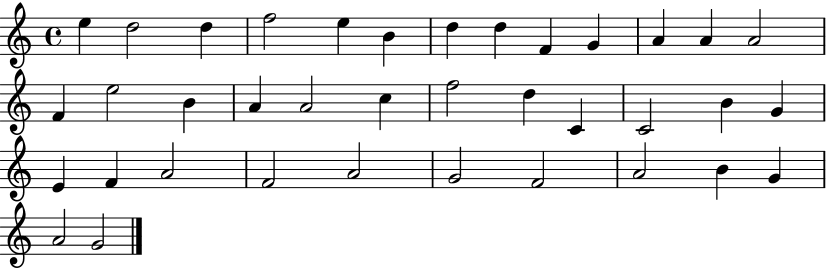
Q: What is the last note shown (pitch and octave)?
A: G4